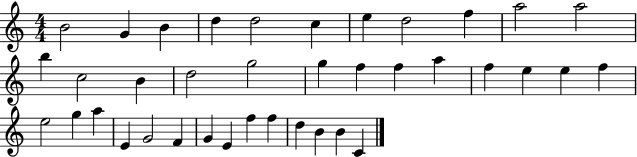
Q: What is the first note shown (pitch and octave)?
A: B4